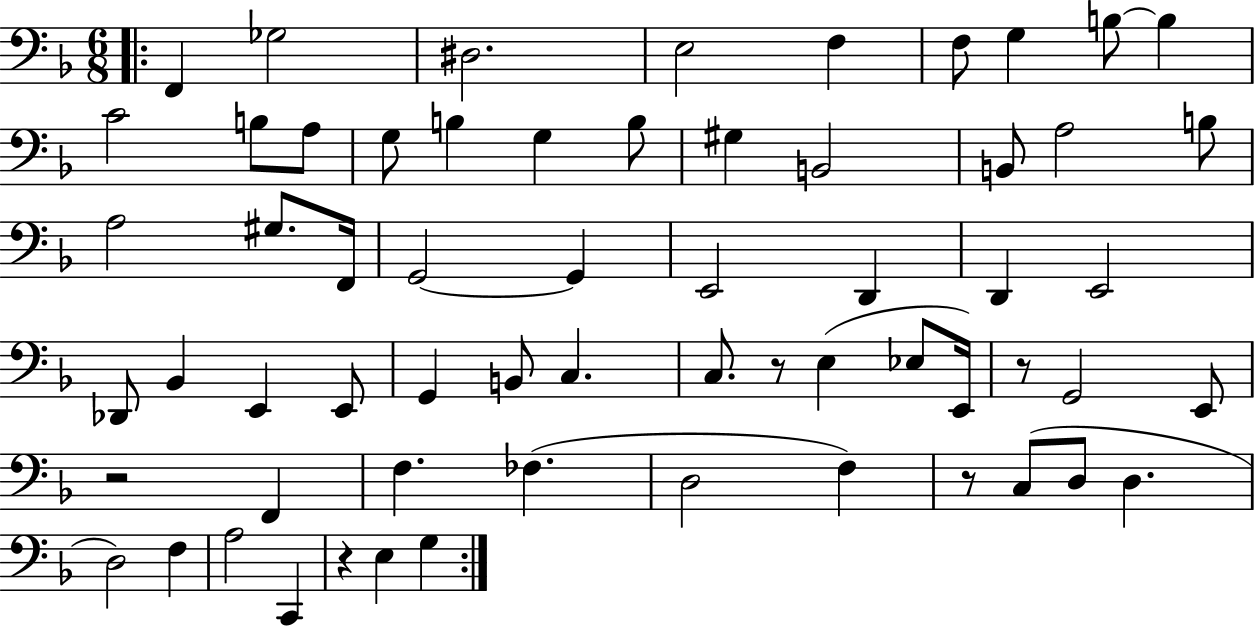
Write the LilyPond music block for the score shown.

{
  \clef bass
  \numericTimeSignature
  \time 6/8
  \key f \major
  \repeat volta 2 { \bar ".|:" f,4 ges2 | dis2. | e2 f4 | f8 g4 b8~ b4 | \break c'2 b8 a8 | g8 b4 g4 b8 | gis4 b,2 | b,8 a2 b8 | \break a2 gis8. f,16 | g,2~ g,4 | e,2 d,4 | d,4 e,2 | \break des,8 bes,4 e,4 e,8 | g,4 b,8 c4. | c8. r8 e4( ees8 e,16) | r8 g,2 e,8 | \break r2 f,4 | f4. fes4.( | d2 f4) | r8 c8( d8 d4. | \break d2) f4 | a2 c,4 | r4 e4 g4 | }
}